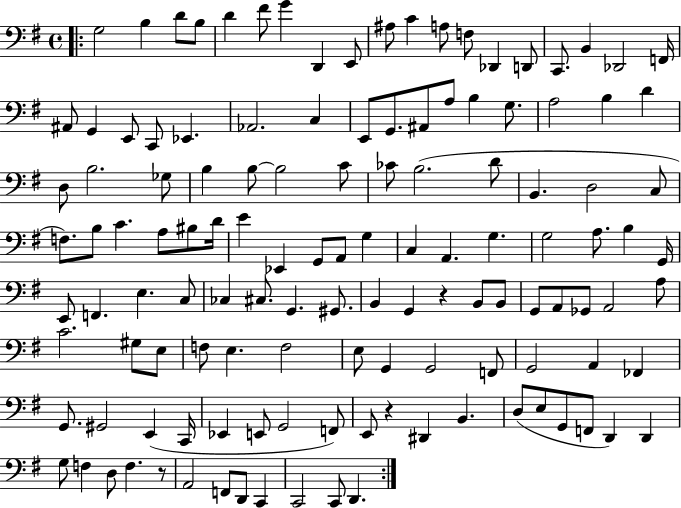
G3/h B3/q D4/e B3/e D4/q F#4/e G4/q D2/q E2/e A#3/e C4/q A3/e F3/e Db2/q D2/e C2/e. B2/q Db2/h F2/s A#2/e G2/q E2/e C2/e Eb2/q. Ab2/h. C3/q E2/e G2/e. A#2/e A3/e B3/q G3/e. A3/h B3/q D4/q D3/e B3/h. Gb3/e B3/q B3/e B3/h C4/e Cb4/e B3/h. D4/e B2/q. D3/h C3/e F3/e. B3/e C4/q. A3/e B#3/e D4/s E4/q Eb2/q G2/e A2/e G3/q C3/q A2/q. G3/q. G3/h A3/e. B3/q G2/s E2/e F2/q. E3/q. C3/e Cb3/q C#3/e. G2/q. G#2/e. B2/q G2/q R/q B2/e B2/e G2/e A2/e Gb2/e A2/h A3/e C4/h. G#3/e E3/e F3/e E3/q. F3/h E3/e G2/q G2/h F2/e G2/h A2/q Fb2/q G2/e. G#2/h E2/q C2/s Eb2/q E2/e G2/h F2/e E2/e R/q D#2/q B2/q. D3/e E3/e G2/e F2/e D2/q D2/q G3/e F3/q D3/e F3/q. R/e A2/h F2/e D2/e C2/q C2/h C2/e D2/q.